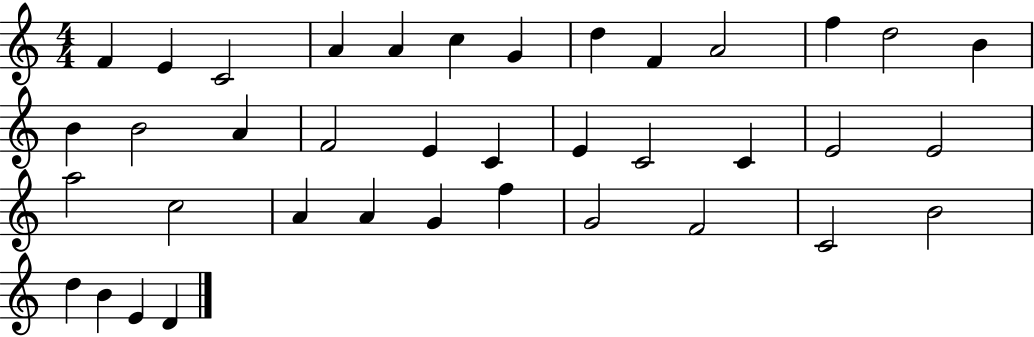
F4/q E4/q C4/h A4/q A4/q C5/q G4/q D5/q F4/q A4/h F5/q D5/h B4/q B4/q B4/h A4/q F4/h E4/q C4/q E4/q C4/h C4/q E4/h E4/h A5/h C5/h A4/q A4/q G4/q F5/q G4/h F4/h C4/h B4/h D5/q B4/q E4/q D4/q